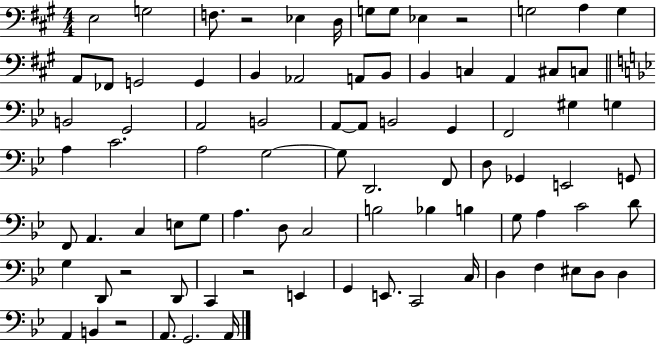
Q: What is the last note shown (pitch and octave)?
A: A2